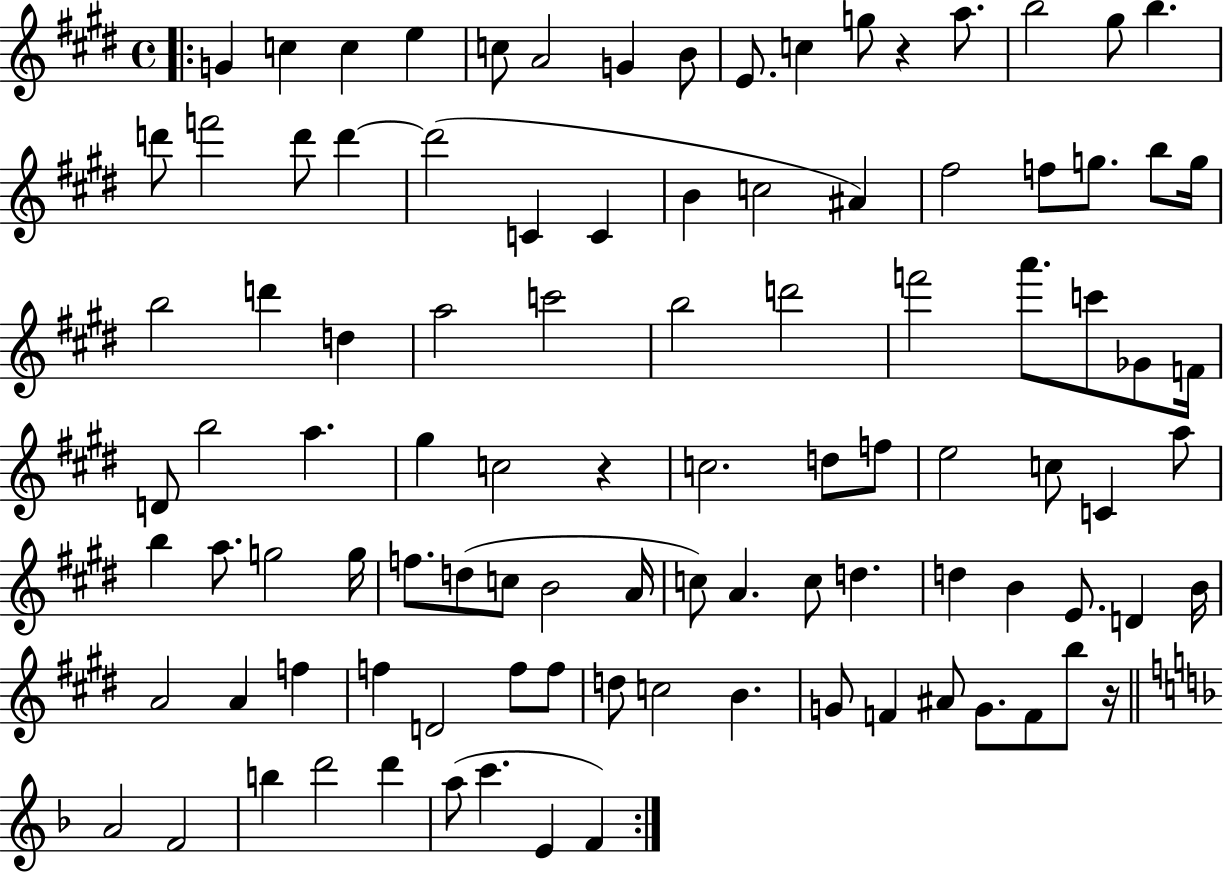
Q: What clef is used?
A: treble